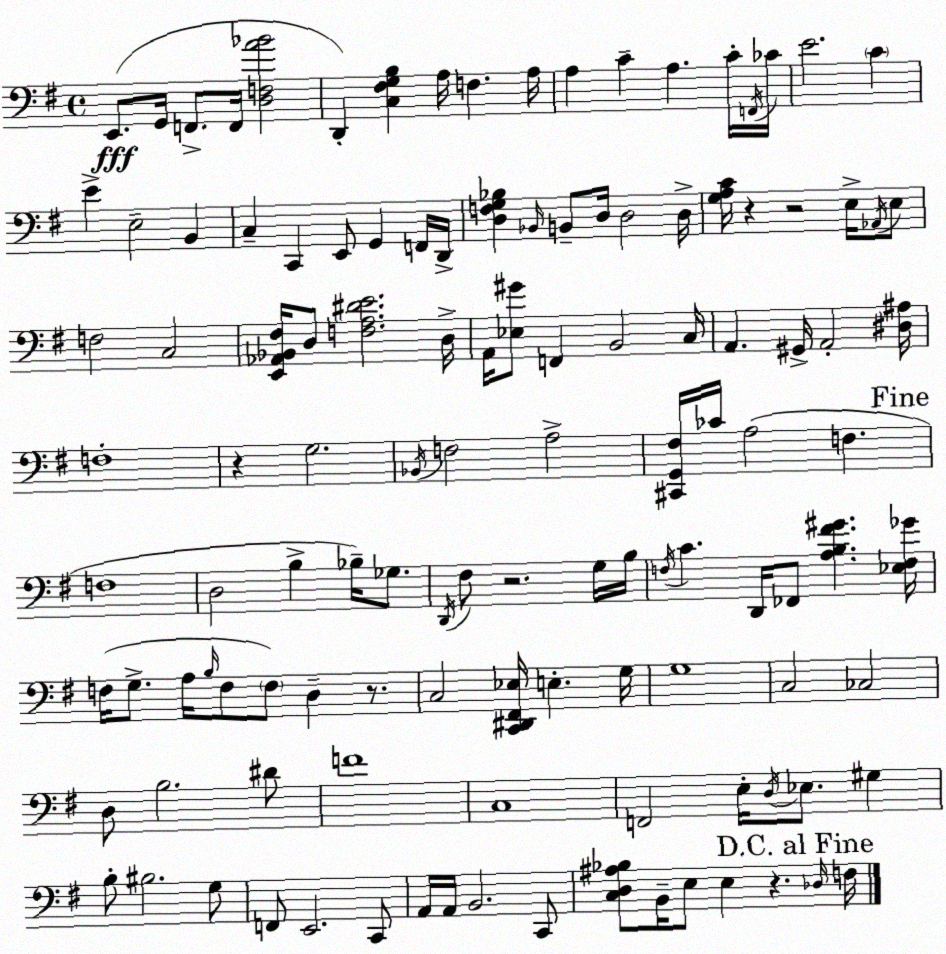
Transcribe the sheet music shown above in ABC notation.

X:1
T:
M:C
L:1/8
K:G clef=bass
(!fff!E,,3/2 G,,/2 !accent!=F,,3/2 =F,,/2 [D,=F,A_B]4 | .D,,2) [C,F,G,B,]2 A,/2 =F,3 A,/2 | A,2 !tenuto!C2 A,3 .C/2 {/=F,,/2} _C/2 | E6 C2 |
!accent!E2 !tenuto!E,4 B,,2 | !tenuto!C,2 C,,2 E,, G,,2 =F,,/2 !accent!D,,/2 | [D,=F,G,_B,]2 {_B,,/2} !tenuto!=B,, D,/2 D,4 !accent!D,/2 | [G,A,C]/2 z2 z4 !accent!E,/2 {/_A,,/2} E, |
=F,4 C,4 | [E,,_A,,_B,,F,]/2 D, [=F,=A,^DE]6 !accent!=D,/2 | A,,/2 [_E,^G] =F,,2 B,,4 C,/2 | A,,3 !accent!^G,,/2 .A,,4 [^D,^A,]/2 |
.=F,8 | z2 G,6 | {/_B,,/2} =F,4 !accent!A,4 | [^C,,G,,F,]/2 _C/2 (A,4 =F,3 "^Fine"|
=F,8 | D,4 !accent!B,2 !tenuto!_B,/2) _G,3/2 | {/D,,/2} F, z6 G,/2 B,/2 | {/=F,/2} C3 D,,/2 _F,, [A,B,^F^G]3 [_E,=F,_G]/2 |
(=F,/2 !accent!G,3/2 A,/2 {B,/2} =F, =F,) !tenuto!D,2 z3/2 | C,4 [C,,^D,,F,,_E,]/2 .=E,3 G,/2 | G,8 | C,4 _C,4 |
D, B,6 ^D | =F8 | C,8 | =F,,4 .E,/2 {/D,/2} _E,3/2 ^G,2 |
.B, ^B,6 G, | =F,, E,,6 C,, | A,,/2 A,,/2 B,,6 C,, | [C,D,^A,_B,] !tenuto!=B,,/2 E, E,2 z3 {_D,/2} =F,/2 "^D.C. al Fine"|]